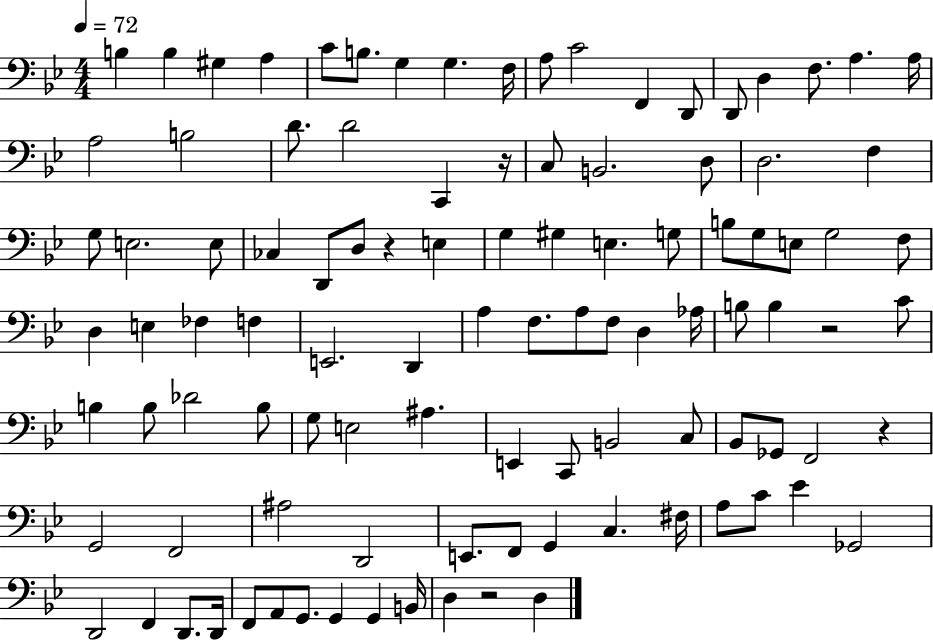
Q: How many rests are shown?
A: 5